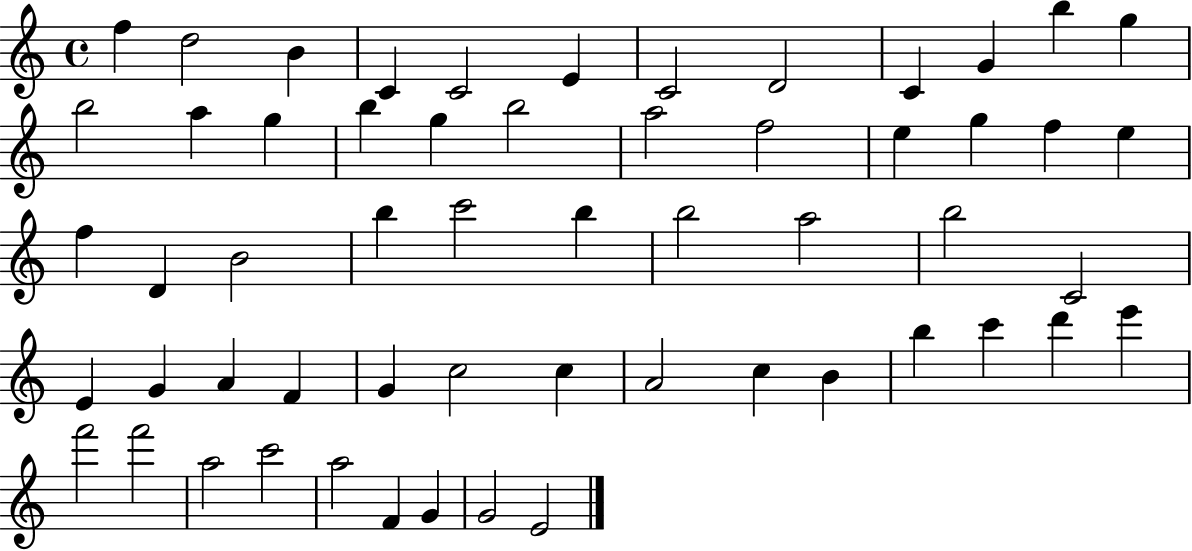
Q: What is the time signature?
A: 4/4